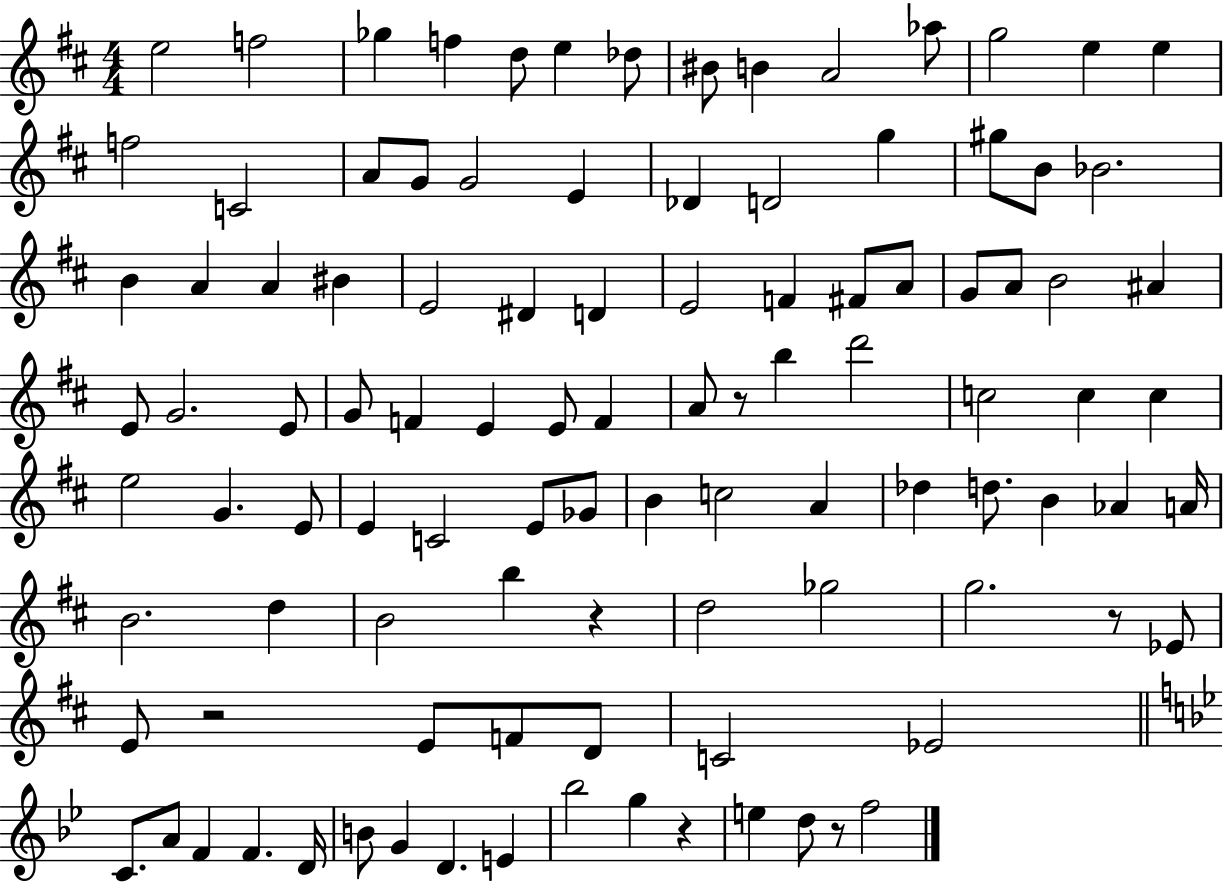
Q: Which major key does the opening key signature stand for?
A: D major